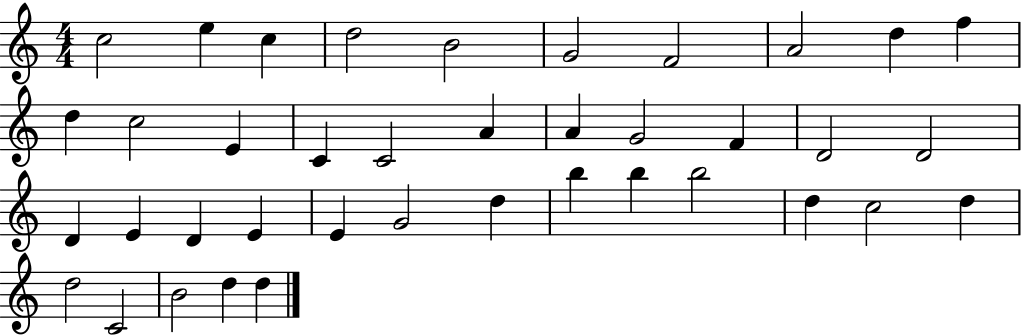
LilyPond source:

{
  \clef treble
  \numericTimeSignature
  \time 4/4
  \key c \major
  c''2 e''4 c''4 | d''2 b'2 | g'2 f'2 | a'2 d''4 f''4 | \break d''4 c''2 e'4 | c'4 c'2 a'4 | a'4 g'2 f'4 | d'2 d'2 | \break d'4 e'4 d'4 e'4 | e'4 g'2 d''4 | b''4 b''4 b''2 | d''4 c''2 d''4 | \break d''2 c'2 | b'2 d''4 d''4 | \bar "|."
}